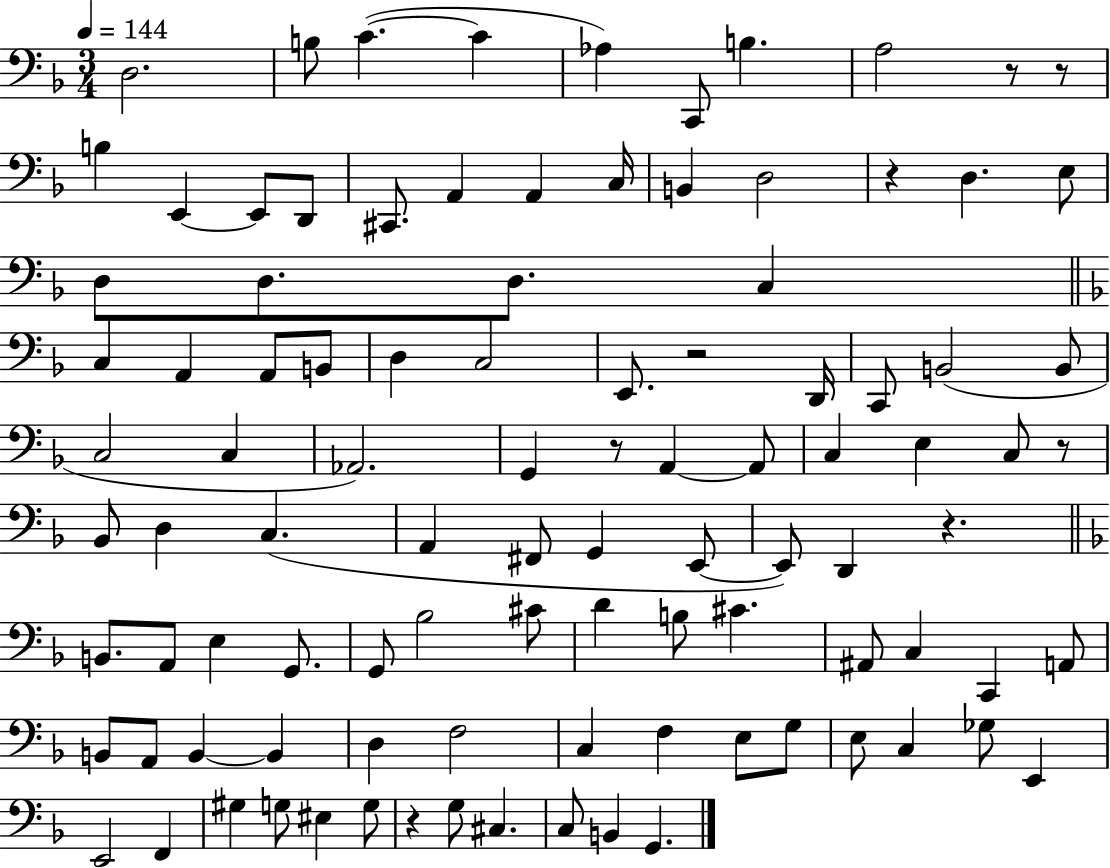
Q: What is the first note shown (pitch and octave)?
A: D3